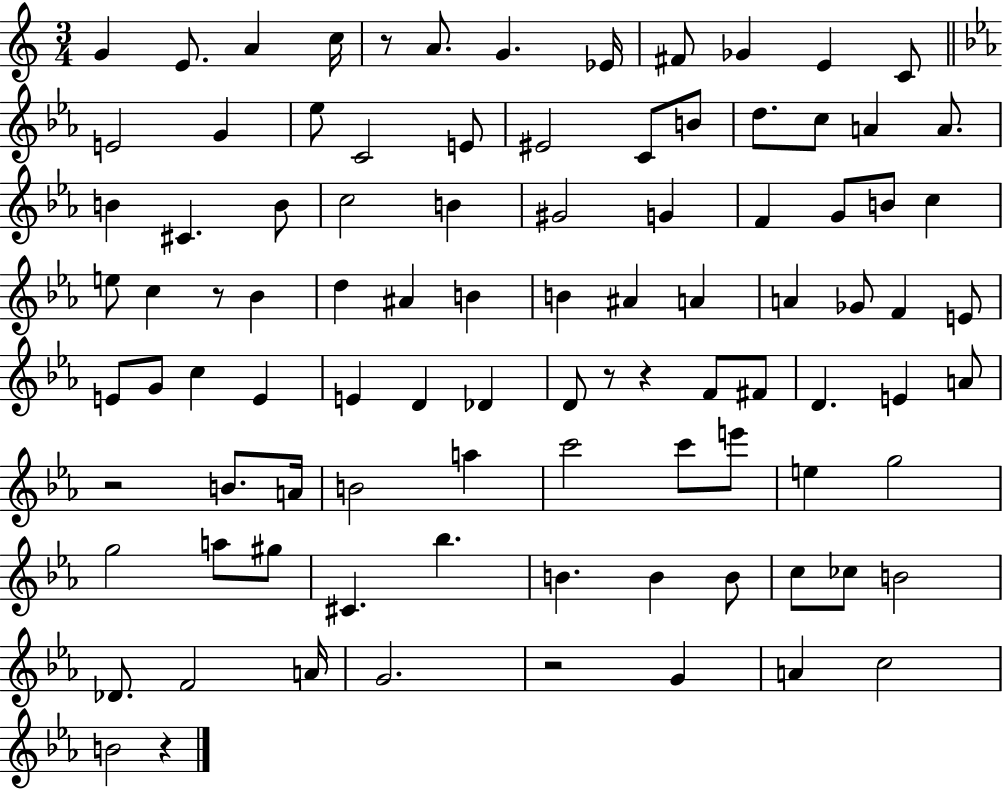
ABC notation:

X:1
T:
M:3/4
L:1/8
K:C
G2 E3/2 A2 c/2 | z A3/2 G3 _E/2 | ^F _G2 E2 C ||
K:Eb
=E4 G2 | e C4 =E | ^E4 C =B | d3/2 c =A2 =A3/2 |
=B2 ^C3 =B | c4 =B2 | ^G4 =G2 | F2 G =B c2 |
=e c2 z B2 | d2 ^A2 =B2 | =B2 ^A2 =A2 | =A2 _G F2 =E |
=E G c2 =E2 | =E2 D2 _D2 | D z z2 F ^F | D3 =E2 =A |
z4 =B3/2 =A/2 | =B4 =a2 | c'4 c' =e' | =e2 g4 |
g4 =a ^g | ^C3 b3 | =B3 =B2 =B | c _c =B4 |
_D3/2 F4 =A/2 | G6 | z4 G2 | =A2 c4 |
=B4 z2 |]